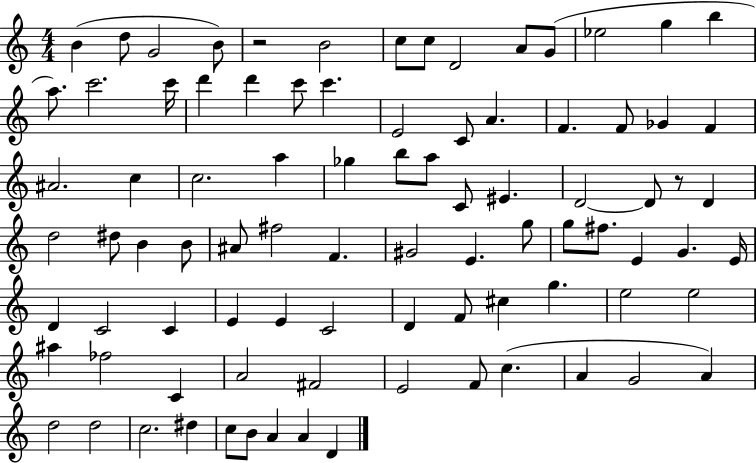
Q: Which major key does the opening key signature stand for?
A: C major